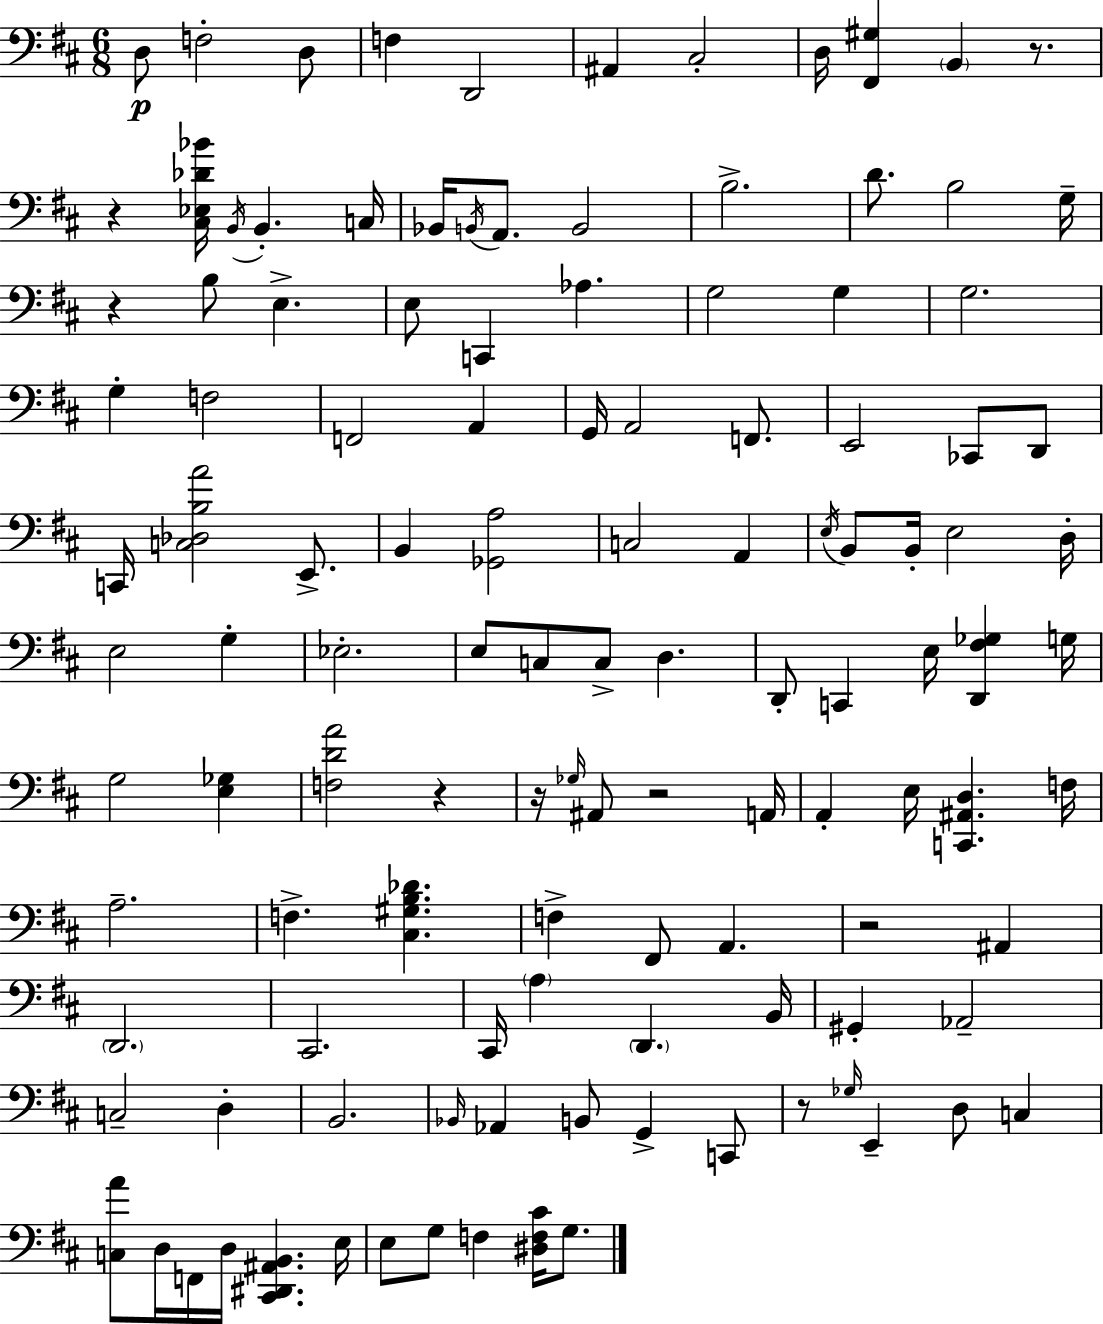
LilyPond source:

{
  \clef bass
  \numericTimeSignature
  \time 6/8
  \key d \major
  d8\p f2-. d8 | f4 d,2 | ais,4 cis2-. | d16 <fis, gis>4 \parenthesize b,4 r8. | \break r4 <cis ees des' bes'>16 \acciaccatura { b,16 } b,4.-. c16 | bes,16 \acciaccatura { b,16 } a,8. b,2 | b2.-> | d'8. b2 g16-- | \break r4 b8 e4.-> | e8 c,4 aes4. | g2 g4 | g2. | \break g4-. f2 | f,2 a,4 | g,16 a,2 f,8. | e,2 ces,8 d,8 | \break c,16 <c des b a'>2 e,8.-> | b,4 <ges, a>2 | c2 a,4 | \acciaccatura { e16 } b,8 b,16-. e2 d16-. | \break e2 g4-. | ees2.-. | e8 c8 c8-> d4. | d,8-. c,4 e16 <d, fis ges>4 g16 | \break g2 <e ges>4 | <f d' a'>2 r4 | r16 \grace { ges16 } ais,8 r2 a,16 | a,4-. e16 <c, ais, d>4. f16 | \break a2.-- | f4.-> <cis gis b des'>4. | f4-> fis,8 a,4. | r2 ais,4 | \break \parenthesize d,2. | cis,2. | cis,16 \parenthesize a4 \parenthesize d,4. b,16 | gis,4-. aes,2-- | \break c2-- d4-. | b,2. | \grace { bes,16 } aes,4 b,8 g,4-> c,8 | r8 \grace { ges16 } e,4-- d8 c4 | \break <c a'>8 d16 f,16 d16 <cis, dis, ais, b,>4. e16 | e8 g8 f4 <dis f cis'>16 g8. | \bar "|."
}